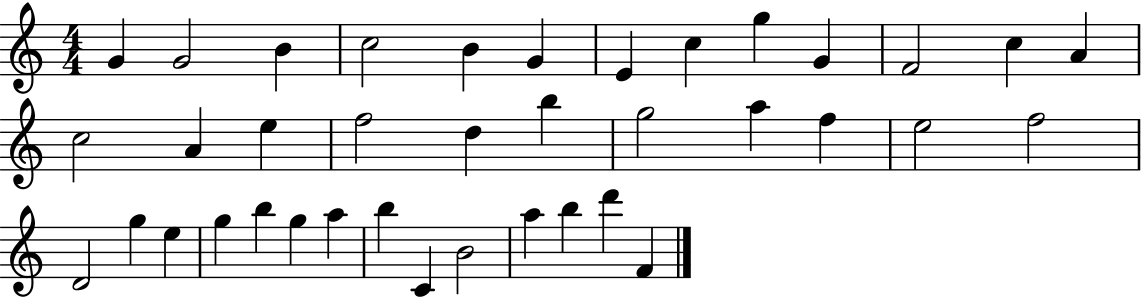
{
  \clef treble
  \numericTimeSignature
  \time 4/4
  \key c \major
  g'4 g'2 b'4 | c''2 b'4 g'4 | e'4 c''4 g''4 g'4 | f'2 c''4 a'4 | \break c''2 a'4 e''4 | f''2 d''4 b''4 | g''2 a''4 f''4 | e''2 f''2 | \break d'2 g''4 e''4 | g''4 b''4 g''4 a''4 | b''4 c'4 b'2 | a''4 b''4 d'''4 f'4 | \break \bar "|."
}